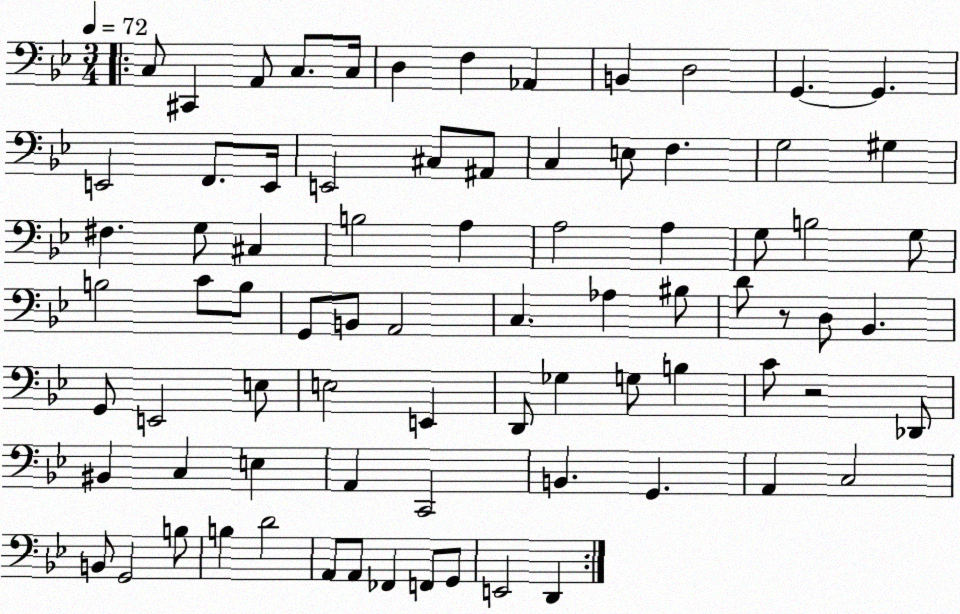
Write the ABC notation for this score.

X:1
T:
M:3/4
L:1/8
Q:1/4=72
K:Bb clef=bass
|: C, ^C,,2 A,, =C,3/2 =C,/2 | D,2 F,2 _A,,2 | =B,,2 D,4 | G,,3- G,,3 |
=E,,4 F,,3/2 =E,,/2 | =E,,4 ^C, ^A,, | C,2 =E, F,3 | G,4 ^G,2 |
^F,3 G, ^C,2 | =B,4 A,2 | A,4 A,2 | G, =B,4 G, |
=B,4 C =B, | G,, =B,, A,,4 | C,3 _A,2 ^B, | D z D, B,,3 |
G,, =E,,4 =E, | =E,4 =E,,2 | D,, _G,2 =G, =B,2 | C z4 _D,, |
^B,,2 C,2 =E,2 | A,,2 C,,4 | =B,,3 G,,3 | A,,2 C,4 |
=B,, G,,4 =B, | =B,2 D4 | A,, A,, _F,,2 =F,, G,, | =E,,4 D,,2 :|